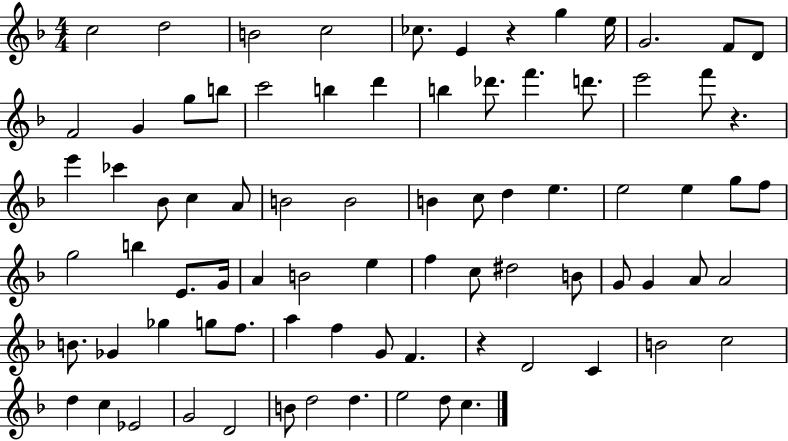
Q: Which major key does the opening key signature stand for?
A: F major